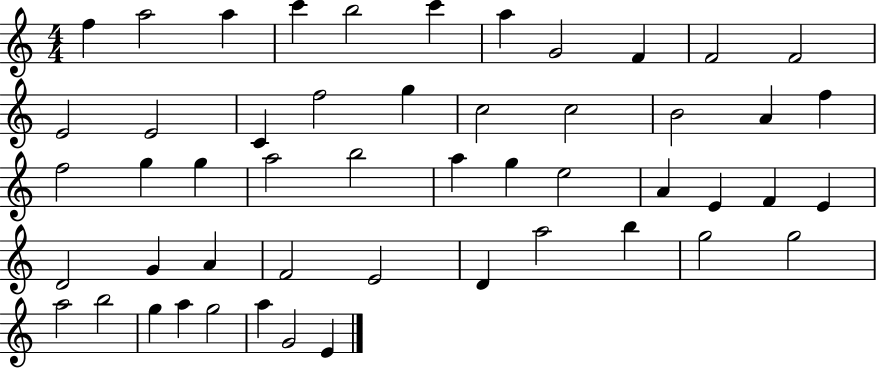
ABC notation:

X:1
T:
M:4/4
L:1/8
K:C
f2 a4 a2 | c'2 b4 c'2 | a2 G4 F2 | F4 F4 |
E4 E4 | C2 f4 g2 | c4 c4 | B4 A2 f2 |
f4 g2 g2 | a4 b4 | a2 g2 e4 | A2 E2 F2 E2 |
D4 G2 A2 | F4 E4 | D2 a4 b2 | g4 g4 |
a4 b4 | g2 a2 g4 | a2 G4 E2 |]